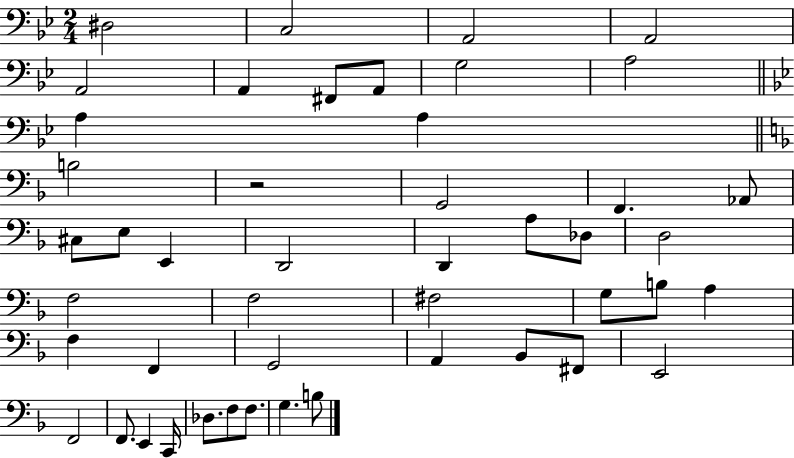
{
  \clef bass
  \numericTimeSignature
  \time 2/4
  \key bes \major
  dis2 | c2 | a,2 | a,2 | \break a,2 | a,4 fis,8 a,8 | g2 | a2 | \break \bar "||" \break \key g \minor a4 a4 | \bar "||" \break \key f \major b2 | r2 | g,2 | f,4. aes,8 | \break cis8 e8 e,4 | d,2 | d,4 a8 des8 | d2 | \break f2 | f2 | fis2 | g8 b8 a4 | \break f4 f,4 | g,2 | a,4 bes,8 fis,8 | e,2 | \break f,2 | f,8. e,4 c,16 | des8. f8 f8. | g4. b8 | \break \bar "|."
}